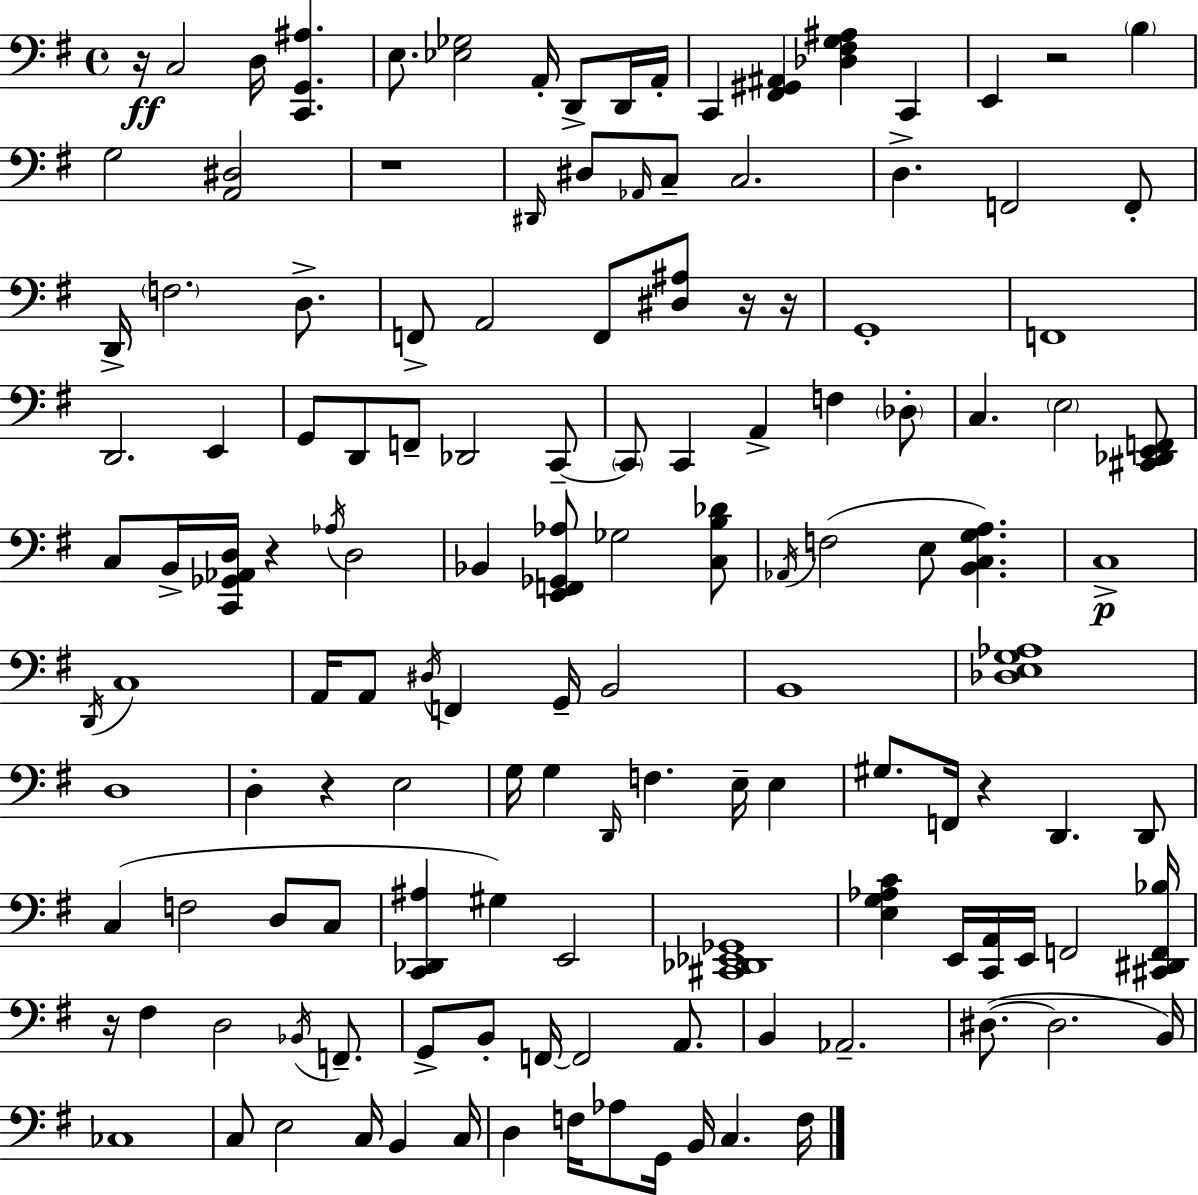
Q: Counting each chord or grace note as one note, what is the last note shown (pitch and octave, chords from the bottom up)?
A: F3